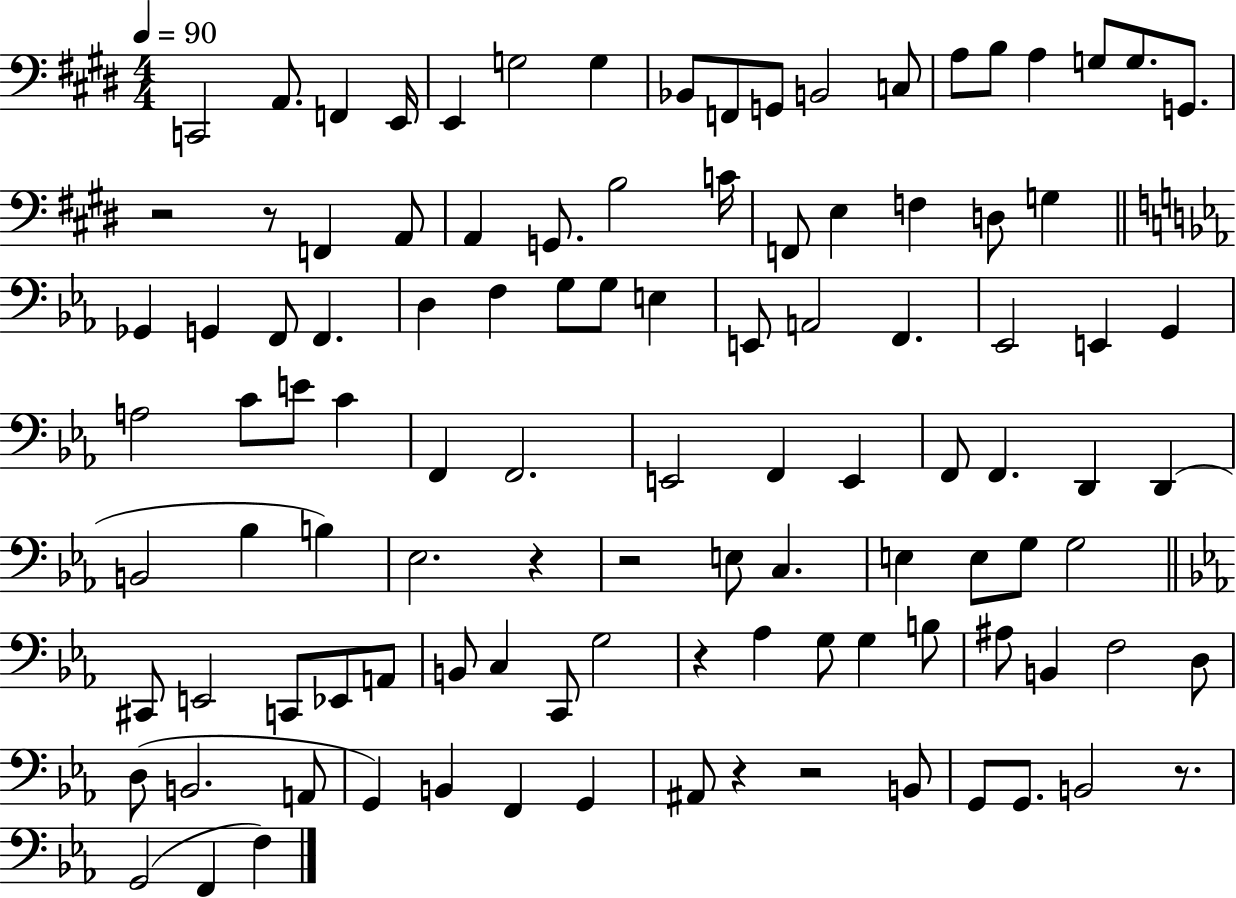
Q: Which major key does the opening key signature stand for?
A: E major